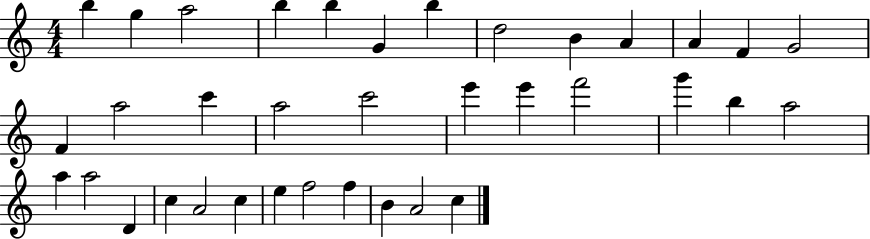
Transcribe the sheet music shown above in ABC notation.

X:1
T:
M:4/4
L:1/8
K:C
b2 g2 a4 | b2 b2 G2 b2 | d4 B2 A2 | A2 F2 G4 |
F2 a4 c'2 | a4 c'4 | e'2 e'2 f'4 | g'2 b2 a4 |
a2 a4 D2 | c2 A4 c2 | e2 f4 f2 | B2 A4 c2 |]